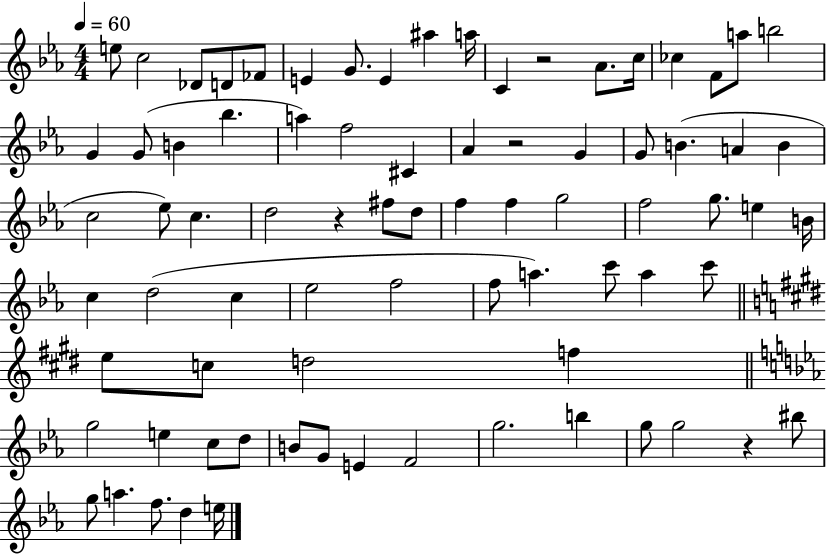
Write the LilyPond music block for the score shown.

{
  \clef treble
  \numericTimeSignature
  \time 4/4
  \key ees \major
  \tempo 4 = 60
  e''8 c''2 des'8 d'8 fes'8 | e'4 g'8. e'4 ais''4 a''16 | c'4 r2 aes'8. c''16 | ces''4 f'8 a''8 b''2 | \break g'4 g'8( b'4 bes''4. | a''4) f''2 cis'4 | aes'4 r2 g'4 | g'8 b'4.( a'4 b'4 | \break c''2 ees''8) c''4. | d''2 r4 fis''8 d''8 | f''4 f''4 g''2 | f''2 g''8. e''4 b'16 | \break c''4 d''2( c''4 | ees''2 f''2 | f''8 a''4.) c'''8 a''4 c'''8 | \bar "||" \break \key e \major e''8 c''8 d''2 f''4 | \bar "||" \break \key ees \major g''2 e''4 c''8 d''8 | b'8 g'8 e'4 f'2 | g''2. b''4 | g''8 g''2 r4 bis''8 | \break g''8 a''4. f''8. d''4 e''16 | \bar "|."
}